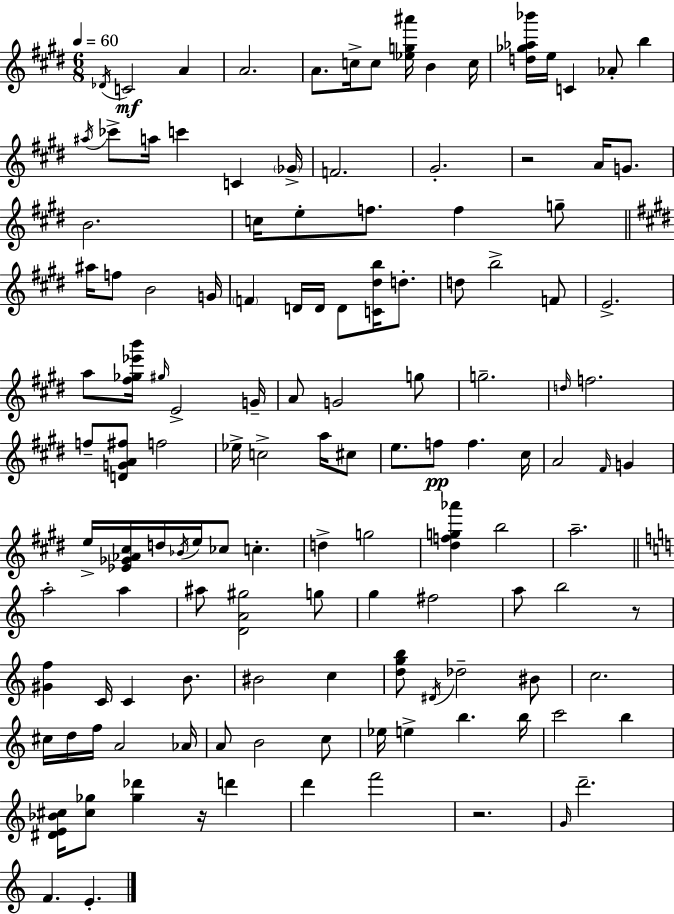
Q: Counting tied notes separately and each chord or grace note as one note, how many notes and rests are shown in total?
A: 130